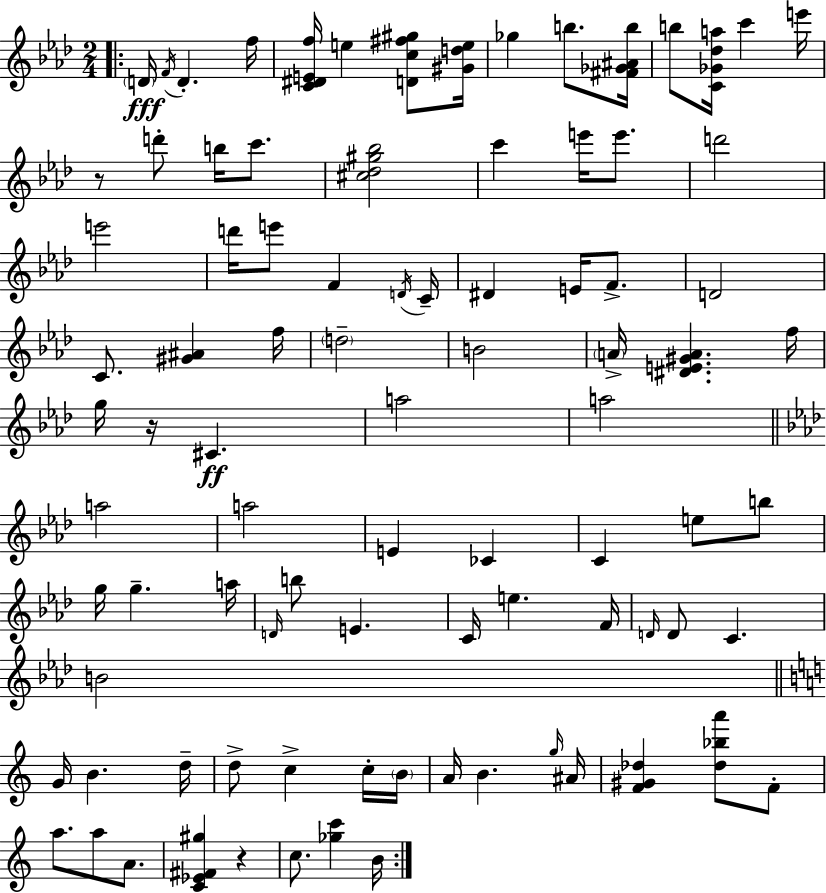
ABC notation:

X:1
T:
M:2/4
L:1/8
K:Ab
|: !fff!=D/2 {/F/2} .=D3 f/2 | [C^D=Ef]/2 =e2 [=Dc^f^g] [^G=d=e]/2 | _g2 =b3/2 [^F_G^A=b]/2 | =b [C_Gd=a]/2 c'2 =e'/2 |
z .=d' =b/2 c'3/2 | [^cd^gb]4 | c'2 =e'/2 =e'3/2 | =d'4 |
=e'4 | =d'/2 =e' F2 {/=D/2} !tenuto!C/2 | ^D2 =E/2 !accent!F3/2 | =D4 |
C3/2 [^G^A]2 f/2 | !tenuto!=d4 | =B4 | !accent!=A/2 [^D=E^G=A]3 f/2 |
g/2 z/2 !ff!^C3 | =a4 | =a4 ||
K:Ab
=a4 | =a4 | =E2 _C2 | C2 =e =b |
g/2 !tenuto!g3 =a/2 | {=D/2} =b =E3 | C/2 =e3 F/2 | {=D/2} =D C3 |
=B4 ||
K:Am
G/2 B3 !tenuto!d/2 | !accent!d !accent!c2 .c/2 B/2 | A/2 B3 {g/2} ^A/2 | [F^G_d]2 [_d_ba'] .F |
a3/2 a A3/2 | [C_E^F^g]2 z2 | c3/2 [_gc']2 B/2 :|